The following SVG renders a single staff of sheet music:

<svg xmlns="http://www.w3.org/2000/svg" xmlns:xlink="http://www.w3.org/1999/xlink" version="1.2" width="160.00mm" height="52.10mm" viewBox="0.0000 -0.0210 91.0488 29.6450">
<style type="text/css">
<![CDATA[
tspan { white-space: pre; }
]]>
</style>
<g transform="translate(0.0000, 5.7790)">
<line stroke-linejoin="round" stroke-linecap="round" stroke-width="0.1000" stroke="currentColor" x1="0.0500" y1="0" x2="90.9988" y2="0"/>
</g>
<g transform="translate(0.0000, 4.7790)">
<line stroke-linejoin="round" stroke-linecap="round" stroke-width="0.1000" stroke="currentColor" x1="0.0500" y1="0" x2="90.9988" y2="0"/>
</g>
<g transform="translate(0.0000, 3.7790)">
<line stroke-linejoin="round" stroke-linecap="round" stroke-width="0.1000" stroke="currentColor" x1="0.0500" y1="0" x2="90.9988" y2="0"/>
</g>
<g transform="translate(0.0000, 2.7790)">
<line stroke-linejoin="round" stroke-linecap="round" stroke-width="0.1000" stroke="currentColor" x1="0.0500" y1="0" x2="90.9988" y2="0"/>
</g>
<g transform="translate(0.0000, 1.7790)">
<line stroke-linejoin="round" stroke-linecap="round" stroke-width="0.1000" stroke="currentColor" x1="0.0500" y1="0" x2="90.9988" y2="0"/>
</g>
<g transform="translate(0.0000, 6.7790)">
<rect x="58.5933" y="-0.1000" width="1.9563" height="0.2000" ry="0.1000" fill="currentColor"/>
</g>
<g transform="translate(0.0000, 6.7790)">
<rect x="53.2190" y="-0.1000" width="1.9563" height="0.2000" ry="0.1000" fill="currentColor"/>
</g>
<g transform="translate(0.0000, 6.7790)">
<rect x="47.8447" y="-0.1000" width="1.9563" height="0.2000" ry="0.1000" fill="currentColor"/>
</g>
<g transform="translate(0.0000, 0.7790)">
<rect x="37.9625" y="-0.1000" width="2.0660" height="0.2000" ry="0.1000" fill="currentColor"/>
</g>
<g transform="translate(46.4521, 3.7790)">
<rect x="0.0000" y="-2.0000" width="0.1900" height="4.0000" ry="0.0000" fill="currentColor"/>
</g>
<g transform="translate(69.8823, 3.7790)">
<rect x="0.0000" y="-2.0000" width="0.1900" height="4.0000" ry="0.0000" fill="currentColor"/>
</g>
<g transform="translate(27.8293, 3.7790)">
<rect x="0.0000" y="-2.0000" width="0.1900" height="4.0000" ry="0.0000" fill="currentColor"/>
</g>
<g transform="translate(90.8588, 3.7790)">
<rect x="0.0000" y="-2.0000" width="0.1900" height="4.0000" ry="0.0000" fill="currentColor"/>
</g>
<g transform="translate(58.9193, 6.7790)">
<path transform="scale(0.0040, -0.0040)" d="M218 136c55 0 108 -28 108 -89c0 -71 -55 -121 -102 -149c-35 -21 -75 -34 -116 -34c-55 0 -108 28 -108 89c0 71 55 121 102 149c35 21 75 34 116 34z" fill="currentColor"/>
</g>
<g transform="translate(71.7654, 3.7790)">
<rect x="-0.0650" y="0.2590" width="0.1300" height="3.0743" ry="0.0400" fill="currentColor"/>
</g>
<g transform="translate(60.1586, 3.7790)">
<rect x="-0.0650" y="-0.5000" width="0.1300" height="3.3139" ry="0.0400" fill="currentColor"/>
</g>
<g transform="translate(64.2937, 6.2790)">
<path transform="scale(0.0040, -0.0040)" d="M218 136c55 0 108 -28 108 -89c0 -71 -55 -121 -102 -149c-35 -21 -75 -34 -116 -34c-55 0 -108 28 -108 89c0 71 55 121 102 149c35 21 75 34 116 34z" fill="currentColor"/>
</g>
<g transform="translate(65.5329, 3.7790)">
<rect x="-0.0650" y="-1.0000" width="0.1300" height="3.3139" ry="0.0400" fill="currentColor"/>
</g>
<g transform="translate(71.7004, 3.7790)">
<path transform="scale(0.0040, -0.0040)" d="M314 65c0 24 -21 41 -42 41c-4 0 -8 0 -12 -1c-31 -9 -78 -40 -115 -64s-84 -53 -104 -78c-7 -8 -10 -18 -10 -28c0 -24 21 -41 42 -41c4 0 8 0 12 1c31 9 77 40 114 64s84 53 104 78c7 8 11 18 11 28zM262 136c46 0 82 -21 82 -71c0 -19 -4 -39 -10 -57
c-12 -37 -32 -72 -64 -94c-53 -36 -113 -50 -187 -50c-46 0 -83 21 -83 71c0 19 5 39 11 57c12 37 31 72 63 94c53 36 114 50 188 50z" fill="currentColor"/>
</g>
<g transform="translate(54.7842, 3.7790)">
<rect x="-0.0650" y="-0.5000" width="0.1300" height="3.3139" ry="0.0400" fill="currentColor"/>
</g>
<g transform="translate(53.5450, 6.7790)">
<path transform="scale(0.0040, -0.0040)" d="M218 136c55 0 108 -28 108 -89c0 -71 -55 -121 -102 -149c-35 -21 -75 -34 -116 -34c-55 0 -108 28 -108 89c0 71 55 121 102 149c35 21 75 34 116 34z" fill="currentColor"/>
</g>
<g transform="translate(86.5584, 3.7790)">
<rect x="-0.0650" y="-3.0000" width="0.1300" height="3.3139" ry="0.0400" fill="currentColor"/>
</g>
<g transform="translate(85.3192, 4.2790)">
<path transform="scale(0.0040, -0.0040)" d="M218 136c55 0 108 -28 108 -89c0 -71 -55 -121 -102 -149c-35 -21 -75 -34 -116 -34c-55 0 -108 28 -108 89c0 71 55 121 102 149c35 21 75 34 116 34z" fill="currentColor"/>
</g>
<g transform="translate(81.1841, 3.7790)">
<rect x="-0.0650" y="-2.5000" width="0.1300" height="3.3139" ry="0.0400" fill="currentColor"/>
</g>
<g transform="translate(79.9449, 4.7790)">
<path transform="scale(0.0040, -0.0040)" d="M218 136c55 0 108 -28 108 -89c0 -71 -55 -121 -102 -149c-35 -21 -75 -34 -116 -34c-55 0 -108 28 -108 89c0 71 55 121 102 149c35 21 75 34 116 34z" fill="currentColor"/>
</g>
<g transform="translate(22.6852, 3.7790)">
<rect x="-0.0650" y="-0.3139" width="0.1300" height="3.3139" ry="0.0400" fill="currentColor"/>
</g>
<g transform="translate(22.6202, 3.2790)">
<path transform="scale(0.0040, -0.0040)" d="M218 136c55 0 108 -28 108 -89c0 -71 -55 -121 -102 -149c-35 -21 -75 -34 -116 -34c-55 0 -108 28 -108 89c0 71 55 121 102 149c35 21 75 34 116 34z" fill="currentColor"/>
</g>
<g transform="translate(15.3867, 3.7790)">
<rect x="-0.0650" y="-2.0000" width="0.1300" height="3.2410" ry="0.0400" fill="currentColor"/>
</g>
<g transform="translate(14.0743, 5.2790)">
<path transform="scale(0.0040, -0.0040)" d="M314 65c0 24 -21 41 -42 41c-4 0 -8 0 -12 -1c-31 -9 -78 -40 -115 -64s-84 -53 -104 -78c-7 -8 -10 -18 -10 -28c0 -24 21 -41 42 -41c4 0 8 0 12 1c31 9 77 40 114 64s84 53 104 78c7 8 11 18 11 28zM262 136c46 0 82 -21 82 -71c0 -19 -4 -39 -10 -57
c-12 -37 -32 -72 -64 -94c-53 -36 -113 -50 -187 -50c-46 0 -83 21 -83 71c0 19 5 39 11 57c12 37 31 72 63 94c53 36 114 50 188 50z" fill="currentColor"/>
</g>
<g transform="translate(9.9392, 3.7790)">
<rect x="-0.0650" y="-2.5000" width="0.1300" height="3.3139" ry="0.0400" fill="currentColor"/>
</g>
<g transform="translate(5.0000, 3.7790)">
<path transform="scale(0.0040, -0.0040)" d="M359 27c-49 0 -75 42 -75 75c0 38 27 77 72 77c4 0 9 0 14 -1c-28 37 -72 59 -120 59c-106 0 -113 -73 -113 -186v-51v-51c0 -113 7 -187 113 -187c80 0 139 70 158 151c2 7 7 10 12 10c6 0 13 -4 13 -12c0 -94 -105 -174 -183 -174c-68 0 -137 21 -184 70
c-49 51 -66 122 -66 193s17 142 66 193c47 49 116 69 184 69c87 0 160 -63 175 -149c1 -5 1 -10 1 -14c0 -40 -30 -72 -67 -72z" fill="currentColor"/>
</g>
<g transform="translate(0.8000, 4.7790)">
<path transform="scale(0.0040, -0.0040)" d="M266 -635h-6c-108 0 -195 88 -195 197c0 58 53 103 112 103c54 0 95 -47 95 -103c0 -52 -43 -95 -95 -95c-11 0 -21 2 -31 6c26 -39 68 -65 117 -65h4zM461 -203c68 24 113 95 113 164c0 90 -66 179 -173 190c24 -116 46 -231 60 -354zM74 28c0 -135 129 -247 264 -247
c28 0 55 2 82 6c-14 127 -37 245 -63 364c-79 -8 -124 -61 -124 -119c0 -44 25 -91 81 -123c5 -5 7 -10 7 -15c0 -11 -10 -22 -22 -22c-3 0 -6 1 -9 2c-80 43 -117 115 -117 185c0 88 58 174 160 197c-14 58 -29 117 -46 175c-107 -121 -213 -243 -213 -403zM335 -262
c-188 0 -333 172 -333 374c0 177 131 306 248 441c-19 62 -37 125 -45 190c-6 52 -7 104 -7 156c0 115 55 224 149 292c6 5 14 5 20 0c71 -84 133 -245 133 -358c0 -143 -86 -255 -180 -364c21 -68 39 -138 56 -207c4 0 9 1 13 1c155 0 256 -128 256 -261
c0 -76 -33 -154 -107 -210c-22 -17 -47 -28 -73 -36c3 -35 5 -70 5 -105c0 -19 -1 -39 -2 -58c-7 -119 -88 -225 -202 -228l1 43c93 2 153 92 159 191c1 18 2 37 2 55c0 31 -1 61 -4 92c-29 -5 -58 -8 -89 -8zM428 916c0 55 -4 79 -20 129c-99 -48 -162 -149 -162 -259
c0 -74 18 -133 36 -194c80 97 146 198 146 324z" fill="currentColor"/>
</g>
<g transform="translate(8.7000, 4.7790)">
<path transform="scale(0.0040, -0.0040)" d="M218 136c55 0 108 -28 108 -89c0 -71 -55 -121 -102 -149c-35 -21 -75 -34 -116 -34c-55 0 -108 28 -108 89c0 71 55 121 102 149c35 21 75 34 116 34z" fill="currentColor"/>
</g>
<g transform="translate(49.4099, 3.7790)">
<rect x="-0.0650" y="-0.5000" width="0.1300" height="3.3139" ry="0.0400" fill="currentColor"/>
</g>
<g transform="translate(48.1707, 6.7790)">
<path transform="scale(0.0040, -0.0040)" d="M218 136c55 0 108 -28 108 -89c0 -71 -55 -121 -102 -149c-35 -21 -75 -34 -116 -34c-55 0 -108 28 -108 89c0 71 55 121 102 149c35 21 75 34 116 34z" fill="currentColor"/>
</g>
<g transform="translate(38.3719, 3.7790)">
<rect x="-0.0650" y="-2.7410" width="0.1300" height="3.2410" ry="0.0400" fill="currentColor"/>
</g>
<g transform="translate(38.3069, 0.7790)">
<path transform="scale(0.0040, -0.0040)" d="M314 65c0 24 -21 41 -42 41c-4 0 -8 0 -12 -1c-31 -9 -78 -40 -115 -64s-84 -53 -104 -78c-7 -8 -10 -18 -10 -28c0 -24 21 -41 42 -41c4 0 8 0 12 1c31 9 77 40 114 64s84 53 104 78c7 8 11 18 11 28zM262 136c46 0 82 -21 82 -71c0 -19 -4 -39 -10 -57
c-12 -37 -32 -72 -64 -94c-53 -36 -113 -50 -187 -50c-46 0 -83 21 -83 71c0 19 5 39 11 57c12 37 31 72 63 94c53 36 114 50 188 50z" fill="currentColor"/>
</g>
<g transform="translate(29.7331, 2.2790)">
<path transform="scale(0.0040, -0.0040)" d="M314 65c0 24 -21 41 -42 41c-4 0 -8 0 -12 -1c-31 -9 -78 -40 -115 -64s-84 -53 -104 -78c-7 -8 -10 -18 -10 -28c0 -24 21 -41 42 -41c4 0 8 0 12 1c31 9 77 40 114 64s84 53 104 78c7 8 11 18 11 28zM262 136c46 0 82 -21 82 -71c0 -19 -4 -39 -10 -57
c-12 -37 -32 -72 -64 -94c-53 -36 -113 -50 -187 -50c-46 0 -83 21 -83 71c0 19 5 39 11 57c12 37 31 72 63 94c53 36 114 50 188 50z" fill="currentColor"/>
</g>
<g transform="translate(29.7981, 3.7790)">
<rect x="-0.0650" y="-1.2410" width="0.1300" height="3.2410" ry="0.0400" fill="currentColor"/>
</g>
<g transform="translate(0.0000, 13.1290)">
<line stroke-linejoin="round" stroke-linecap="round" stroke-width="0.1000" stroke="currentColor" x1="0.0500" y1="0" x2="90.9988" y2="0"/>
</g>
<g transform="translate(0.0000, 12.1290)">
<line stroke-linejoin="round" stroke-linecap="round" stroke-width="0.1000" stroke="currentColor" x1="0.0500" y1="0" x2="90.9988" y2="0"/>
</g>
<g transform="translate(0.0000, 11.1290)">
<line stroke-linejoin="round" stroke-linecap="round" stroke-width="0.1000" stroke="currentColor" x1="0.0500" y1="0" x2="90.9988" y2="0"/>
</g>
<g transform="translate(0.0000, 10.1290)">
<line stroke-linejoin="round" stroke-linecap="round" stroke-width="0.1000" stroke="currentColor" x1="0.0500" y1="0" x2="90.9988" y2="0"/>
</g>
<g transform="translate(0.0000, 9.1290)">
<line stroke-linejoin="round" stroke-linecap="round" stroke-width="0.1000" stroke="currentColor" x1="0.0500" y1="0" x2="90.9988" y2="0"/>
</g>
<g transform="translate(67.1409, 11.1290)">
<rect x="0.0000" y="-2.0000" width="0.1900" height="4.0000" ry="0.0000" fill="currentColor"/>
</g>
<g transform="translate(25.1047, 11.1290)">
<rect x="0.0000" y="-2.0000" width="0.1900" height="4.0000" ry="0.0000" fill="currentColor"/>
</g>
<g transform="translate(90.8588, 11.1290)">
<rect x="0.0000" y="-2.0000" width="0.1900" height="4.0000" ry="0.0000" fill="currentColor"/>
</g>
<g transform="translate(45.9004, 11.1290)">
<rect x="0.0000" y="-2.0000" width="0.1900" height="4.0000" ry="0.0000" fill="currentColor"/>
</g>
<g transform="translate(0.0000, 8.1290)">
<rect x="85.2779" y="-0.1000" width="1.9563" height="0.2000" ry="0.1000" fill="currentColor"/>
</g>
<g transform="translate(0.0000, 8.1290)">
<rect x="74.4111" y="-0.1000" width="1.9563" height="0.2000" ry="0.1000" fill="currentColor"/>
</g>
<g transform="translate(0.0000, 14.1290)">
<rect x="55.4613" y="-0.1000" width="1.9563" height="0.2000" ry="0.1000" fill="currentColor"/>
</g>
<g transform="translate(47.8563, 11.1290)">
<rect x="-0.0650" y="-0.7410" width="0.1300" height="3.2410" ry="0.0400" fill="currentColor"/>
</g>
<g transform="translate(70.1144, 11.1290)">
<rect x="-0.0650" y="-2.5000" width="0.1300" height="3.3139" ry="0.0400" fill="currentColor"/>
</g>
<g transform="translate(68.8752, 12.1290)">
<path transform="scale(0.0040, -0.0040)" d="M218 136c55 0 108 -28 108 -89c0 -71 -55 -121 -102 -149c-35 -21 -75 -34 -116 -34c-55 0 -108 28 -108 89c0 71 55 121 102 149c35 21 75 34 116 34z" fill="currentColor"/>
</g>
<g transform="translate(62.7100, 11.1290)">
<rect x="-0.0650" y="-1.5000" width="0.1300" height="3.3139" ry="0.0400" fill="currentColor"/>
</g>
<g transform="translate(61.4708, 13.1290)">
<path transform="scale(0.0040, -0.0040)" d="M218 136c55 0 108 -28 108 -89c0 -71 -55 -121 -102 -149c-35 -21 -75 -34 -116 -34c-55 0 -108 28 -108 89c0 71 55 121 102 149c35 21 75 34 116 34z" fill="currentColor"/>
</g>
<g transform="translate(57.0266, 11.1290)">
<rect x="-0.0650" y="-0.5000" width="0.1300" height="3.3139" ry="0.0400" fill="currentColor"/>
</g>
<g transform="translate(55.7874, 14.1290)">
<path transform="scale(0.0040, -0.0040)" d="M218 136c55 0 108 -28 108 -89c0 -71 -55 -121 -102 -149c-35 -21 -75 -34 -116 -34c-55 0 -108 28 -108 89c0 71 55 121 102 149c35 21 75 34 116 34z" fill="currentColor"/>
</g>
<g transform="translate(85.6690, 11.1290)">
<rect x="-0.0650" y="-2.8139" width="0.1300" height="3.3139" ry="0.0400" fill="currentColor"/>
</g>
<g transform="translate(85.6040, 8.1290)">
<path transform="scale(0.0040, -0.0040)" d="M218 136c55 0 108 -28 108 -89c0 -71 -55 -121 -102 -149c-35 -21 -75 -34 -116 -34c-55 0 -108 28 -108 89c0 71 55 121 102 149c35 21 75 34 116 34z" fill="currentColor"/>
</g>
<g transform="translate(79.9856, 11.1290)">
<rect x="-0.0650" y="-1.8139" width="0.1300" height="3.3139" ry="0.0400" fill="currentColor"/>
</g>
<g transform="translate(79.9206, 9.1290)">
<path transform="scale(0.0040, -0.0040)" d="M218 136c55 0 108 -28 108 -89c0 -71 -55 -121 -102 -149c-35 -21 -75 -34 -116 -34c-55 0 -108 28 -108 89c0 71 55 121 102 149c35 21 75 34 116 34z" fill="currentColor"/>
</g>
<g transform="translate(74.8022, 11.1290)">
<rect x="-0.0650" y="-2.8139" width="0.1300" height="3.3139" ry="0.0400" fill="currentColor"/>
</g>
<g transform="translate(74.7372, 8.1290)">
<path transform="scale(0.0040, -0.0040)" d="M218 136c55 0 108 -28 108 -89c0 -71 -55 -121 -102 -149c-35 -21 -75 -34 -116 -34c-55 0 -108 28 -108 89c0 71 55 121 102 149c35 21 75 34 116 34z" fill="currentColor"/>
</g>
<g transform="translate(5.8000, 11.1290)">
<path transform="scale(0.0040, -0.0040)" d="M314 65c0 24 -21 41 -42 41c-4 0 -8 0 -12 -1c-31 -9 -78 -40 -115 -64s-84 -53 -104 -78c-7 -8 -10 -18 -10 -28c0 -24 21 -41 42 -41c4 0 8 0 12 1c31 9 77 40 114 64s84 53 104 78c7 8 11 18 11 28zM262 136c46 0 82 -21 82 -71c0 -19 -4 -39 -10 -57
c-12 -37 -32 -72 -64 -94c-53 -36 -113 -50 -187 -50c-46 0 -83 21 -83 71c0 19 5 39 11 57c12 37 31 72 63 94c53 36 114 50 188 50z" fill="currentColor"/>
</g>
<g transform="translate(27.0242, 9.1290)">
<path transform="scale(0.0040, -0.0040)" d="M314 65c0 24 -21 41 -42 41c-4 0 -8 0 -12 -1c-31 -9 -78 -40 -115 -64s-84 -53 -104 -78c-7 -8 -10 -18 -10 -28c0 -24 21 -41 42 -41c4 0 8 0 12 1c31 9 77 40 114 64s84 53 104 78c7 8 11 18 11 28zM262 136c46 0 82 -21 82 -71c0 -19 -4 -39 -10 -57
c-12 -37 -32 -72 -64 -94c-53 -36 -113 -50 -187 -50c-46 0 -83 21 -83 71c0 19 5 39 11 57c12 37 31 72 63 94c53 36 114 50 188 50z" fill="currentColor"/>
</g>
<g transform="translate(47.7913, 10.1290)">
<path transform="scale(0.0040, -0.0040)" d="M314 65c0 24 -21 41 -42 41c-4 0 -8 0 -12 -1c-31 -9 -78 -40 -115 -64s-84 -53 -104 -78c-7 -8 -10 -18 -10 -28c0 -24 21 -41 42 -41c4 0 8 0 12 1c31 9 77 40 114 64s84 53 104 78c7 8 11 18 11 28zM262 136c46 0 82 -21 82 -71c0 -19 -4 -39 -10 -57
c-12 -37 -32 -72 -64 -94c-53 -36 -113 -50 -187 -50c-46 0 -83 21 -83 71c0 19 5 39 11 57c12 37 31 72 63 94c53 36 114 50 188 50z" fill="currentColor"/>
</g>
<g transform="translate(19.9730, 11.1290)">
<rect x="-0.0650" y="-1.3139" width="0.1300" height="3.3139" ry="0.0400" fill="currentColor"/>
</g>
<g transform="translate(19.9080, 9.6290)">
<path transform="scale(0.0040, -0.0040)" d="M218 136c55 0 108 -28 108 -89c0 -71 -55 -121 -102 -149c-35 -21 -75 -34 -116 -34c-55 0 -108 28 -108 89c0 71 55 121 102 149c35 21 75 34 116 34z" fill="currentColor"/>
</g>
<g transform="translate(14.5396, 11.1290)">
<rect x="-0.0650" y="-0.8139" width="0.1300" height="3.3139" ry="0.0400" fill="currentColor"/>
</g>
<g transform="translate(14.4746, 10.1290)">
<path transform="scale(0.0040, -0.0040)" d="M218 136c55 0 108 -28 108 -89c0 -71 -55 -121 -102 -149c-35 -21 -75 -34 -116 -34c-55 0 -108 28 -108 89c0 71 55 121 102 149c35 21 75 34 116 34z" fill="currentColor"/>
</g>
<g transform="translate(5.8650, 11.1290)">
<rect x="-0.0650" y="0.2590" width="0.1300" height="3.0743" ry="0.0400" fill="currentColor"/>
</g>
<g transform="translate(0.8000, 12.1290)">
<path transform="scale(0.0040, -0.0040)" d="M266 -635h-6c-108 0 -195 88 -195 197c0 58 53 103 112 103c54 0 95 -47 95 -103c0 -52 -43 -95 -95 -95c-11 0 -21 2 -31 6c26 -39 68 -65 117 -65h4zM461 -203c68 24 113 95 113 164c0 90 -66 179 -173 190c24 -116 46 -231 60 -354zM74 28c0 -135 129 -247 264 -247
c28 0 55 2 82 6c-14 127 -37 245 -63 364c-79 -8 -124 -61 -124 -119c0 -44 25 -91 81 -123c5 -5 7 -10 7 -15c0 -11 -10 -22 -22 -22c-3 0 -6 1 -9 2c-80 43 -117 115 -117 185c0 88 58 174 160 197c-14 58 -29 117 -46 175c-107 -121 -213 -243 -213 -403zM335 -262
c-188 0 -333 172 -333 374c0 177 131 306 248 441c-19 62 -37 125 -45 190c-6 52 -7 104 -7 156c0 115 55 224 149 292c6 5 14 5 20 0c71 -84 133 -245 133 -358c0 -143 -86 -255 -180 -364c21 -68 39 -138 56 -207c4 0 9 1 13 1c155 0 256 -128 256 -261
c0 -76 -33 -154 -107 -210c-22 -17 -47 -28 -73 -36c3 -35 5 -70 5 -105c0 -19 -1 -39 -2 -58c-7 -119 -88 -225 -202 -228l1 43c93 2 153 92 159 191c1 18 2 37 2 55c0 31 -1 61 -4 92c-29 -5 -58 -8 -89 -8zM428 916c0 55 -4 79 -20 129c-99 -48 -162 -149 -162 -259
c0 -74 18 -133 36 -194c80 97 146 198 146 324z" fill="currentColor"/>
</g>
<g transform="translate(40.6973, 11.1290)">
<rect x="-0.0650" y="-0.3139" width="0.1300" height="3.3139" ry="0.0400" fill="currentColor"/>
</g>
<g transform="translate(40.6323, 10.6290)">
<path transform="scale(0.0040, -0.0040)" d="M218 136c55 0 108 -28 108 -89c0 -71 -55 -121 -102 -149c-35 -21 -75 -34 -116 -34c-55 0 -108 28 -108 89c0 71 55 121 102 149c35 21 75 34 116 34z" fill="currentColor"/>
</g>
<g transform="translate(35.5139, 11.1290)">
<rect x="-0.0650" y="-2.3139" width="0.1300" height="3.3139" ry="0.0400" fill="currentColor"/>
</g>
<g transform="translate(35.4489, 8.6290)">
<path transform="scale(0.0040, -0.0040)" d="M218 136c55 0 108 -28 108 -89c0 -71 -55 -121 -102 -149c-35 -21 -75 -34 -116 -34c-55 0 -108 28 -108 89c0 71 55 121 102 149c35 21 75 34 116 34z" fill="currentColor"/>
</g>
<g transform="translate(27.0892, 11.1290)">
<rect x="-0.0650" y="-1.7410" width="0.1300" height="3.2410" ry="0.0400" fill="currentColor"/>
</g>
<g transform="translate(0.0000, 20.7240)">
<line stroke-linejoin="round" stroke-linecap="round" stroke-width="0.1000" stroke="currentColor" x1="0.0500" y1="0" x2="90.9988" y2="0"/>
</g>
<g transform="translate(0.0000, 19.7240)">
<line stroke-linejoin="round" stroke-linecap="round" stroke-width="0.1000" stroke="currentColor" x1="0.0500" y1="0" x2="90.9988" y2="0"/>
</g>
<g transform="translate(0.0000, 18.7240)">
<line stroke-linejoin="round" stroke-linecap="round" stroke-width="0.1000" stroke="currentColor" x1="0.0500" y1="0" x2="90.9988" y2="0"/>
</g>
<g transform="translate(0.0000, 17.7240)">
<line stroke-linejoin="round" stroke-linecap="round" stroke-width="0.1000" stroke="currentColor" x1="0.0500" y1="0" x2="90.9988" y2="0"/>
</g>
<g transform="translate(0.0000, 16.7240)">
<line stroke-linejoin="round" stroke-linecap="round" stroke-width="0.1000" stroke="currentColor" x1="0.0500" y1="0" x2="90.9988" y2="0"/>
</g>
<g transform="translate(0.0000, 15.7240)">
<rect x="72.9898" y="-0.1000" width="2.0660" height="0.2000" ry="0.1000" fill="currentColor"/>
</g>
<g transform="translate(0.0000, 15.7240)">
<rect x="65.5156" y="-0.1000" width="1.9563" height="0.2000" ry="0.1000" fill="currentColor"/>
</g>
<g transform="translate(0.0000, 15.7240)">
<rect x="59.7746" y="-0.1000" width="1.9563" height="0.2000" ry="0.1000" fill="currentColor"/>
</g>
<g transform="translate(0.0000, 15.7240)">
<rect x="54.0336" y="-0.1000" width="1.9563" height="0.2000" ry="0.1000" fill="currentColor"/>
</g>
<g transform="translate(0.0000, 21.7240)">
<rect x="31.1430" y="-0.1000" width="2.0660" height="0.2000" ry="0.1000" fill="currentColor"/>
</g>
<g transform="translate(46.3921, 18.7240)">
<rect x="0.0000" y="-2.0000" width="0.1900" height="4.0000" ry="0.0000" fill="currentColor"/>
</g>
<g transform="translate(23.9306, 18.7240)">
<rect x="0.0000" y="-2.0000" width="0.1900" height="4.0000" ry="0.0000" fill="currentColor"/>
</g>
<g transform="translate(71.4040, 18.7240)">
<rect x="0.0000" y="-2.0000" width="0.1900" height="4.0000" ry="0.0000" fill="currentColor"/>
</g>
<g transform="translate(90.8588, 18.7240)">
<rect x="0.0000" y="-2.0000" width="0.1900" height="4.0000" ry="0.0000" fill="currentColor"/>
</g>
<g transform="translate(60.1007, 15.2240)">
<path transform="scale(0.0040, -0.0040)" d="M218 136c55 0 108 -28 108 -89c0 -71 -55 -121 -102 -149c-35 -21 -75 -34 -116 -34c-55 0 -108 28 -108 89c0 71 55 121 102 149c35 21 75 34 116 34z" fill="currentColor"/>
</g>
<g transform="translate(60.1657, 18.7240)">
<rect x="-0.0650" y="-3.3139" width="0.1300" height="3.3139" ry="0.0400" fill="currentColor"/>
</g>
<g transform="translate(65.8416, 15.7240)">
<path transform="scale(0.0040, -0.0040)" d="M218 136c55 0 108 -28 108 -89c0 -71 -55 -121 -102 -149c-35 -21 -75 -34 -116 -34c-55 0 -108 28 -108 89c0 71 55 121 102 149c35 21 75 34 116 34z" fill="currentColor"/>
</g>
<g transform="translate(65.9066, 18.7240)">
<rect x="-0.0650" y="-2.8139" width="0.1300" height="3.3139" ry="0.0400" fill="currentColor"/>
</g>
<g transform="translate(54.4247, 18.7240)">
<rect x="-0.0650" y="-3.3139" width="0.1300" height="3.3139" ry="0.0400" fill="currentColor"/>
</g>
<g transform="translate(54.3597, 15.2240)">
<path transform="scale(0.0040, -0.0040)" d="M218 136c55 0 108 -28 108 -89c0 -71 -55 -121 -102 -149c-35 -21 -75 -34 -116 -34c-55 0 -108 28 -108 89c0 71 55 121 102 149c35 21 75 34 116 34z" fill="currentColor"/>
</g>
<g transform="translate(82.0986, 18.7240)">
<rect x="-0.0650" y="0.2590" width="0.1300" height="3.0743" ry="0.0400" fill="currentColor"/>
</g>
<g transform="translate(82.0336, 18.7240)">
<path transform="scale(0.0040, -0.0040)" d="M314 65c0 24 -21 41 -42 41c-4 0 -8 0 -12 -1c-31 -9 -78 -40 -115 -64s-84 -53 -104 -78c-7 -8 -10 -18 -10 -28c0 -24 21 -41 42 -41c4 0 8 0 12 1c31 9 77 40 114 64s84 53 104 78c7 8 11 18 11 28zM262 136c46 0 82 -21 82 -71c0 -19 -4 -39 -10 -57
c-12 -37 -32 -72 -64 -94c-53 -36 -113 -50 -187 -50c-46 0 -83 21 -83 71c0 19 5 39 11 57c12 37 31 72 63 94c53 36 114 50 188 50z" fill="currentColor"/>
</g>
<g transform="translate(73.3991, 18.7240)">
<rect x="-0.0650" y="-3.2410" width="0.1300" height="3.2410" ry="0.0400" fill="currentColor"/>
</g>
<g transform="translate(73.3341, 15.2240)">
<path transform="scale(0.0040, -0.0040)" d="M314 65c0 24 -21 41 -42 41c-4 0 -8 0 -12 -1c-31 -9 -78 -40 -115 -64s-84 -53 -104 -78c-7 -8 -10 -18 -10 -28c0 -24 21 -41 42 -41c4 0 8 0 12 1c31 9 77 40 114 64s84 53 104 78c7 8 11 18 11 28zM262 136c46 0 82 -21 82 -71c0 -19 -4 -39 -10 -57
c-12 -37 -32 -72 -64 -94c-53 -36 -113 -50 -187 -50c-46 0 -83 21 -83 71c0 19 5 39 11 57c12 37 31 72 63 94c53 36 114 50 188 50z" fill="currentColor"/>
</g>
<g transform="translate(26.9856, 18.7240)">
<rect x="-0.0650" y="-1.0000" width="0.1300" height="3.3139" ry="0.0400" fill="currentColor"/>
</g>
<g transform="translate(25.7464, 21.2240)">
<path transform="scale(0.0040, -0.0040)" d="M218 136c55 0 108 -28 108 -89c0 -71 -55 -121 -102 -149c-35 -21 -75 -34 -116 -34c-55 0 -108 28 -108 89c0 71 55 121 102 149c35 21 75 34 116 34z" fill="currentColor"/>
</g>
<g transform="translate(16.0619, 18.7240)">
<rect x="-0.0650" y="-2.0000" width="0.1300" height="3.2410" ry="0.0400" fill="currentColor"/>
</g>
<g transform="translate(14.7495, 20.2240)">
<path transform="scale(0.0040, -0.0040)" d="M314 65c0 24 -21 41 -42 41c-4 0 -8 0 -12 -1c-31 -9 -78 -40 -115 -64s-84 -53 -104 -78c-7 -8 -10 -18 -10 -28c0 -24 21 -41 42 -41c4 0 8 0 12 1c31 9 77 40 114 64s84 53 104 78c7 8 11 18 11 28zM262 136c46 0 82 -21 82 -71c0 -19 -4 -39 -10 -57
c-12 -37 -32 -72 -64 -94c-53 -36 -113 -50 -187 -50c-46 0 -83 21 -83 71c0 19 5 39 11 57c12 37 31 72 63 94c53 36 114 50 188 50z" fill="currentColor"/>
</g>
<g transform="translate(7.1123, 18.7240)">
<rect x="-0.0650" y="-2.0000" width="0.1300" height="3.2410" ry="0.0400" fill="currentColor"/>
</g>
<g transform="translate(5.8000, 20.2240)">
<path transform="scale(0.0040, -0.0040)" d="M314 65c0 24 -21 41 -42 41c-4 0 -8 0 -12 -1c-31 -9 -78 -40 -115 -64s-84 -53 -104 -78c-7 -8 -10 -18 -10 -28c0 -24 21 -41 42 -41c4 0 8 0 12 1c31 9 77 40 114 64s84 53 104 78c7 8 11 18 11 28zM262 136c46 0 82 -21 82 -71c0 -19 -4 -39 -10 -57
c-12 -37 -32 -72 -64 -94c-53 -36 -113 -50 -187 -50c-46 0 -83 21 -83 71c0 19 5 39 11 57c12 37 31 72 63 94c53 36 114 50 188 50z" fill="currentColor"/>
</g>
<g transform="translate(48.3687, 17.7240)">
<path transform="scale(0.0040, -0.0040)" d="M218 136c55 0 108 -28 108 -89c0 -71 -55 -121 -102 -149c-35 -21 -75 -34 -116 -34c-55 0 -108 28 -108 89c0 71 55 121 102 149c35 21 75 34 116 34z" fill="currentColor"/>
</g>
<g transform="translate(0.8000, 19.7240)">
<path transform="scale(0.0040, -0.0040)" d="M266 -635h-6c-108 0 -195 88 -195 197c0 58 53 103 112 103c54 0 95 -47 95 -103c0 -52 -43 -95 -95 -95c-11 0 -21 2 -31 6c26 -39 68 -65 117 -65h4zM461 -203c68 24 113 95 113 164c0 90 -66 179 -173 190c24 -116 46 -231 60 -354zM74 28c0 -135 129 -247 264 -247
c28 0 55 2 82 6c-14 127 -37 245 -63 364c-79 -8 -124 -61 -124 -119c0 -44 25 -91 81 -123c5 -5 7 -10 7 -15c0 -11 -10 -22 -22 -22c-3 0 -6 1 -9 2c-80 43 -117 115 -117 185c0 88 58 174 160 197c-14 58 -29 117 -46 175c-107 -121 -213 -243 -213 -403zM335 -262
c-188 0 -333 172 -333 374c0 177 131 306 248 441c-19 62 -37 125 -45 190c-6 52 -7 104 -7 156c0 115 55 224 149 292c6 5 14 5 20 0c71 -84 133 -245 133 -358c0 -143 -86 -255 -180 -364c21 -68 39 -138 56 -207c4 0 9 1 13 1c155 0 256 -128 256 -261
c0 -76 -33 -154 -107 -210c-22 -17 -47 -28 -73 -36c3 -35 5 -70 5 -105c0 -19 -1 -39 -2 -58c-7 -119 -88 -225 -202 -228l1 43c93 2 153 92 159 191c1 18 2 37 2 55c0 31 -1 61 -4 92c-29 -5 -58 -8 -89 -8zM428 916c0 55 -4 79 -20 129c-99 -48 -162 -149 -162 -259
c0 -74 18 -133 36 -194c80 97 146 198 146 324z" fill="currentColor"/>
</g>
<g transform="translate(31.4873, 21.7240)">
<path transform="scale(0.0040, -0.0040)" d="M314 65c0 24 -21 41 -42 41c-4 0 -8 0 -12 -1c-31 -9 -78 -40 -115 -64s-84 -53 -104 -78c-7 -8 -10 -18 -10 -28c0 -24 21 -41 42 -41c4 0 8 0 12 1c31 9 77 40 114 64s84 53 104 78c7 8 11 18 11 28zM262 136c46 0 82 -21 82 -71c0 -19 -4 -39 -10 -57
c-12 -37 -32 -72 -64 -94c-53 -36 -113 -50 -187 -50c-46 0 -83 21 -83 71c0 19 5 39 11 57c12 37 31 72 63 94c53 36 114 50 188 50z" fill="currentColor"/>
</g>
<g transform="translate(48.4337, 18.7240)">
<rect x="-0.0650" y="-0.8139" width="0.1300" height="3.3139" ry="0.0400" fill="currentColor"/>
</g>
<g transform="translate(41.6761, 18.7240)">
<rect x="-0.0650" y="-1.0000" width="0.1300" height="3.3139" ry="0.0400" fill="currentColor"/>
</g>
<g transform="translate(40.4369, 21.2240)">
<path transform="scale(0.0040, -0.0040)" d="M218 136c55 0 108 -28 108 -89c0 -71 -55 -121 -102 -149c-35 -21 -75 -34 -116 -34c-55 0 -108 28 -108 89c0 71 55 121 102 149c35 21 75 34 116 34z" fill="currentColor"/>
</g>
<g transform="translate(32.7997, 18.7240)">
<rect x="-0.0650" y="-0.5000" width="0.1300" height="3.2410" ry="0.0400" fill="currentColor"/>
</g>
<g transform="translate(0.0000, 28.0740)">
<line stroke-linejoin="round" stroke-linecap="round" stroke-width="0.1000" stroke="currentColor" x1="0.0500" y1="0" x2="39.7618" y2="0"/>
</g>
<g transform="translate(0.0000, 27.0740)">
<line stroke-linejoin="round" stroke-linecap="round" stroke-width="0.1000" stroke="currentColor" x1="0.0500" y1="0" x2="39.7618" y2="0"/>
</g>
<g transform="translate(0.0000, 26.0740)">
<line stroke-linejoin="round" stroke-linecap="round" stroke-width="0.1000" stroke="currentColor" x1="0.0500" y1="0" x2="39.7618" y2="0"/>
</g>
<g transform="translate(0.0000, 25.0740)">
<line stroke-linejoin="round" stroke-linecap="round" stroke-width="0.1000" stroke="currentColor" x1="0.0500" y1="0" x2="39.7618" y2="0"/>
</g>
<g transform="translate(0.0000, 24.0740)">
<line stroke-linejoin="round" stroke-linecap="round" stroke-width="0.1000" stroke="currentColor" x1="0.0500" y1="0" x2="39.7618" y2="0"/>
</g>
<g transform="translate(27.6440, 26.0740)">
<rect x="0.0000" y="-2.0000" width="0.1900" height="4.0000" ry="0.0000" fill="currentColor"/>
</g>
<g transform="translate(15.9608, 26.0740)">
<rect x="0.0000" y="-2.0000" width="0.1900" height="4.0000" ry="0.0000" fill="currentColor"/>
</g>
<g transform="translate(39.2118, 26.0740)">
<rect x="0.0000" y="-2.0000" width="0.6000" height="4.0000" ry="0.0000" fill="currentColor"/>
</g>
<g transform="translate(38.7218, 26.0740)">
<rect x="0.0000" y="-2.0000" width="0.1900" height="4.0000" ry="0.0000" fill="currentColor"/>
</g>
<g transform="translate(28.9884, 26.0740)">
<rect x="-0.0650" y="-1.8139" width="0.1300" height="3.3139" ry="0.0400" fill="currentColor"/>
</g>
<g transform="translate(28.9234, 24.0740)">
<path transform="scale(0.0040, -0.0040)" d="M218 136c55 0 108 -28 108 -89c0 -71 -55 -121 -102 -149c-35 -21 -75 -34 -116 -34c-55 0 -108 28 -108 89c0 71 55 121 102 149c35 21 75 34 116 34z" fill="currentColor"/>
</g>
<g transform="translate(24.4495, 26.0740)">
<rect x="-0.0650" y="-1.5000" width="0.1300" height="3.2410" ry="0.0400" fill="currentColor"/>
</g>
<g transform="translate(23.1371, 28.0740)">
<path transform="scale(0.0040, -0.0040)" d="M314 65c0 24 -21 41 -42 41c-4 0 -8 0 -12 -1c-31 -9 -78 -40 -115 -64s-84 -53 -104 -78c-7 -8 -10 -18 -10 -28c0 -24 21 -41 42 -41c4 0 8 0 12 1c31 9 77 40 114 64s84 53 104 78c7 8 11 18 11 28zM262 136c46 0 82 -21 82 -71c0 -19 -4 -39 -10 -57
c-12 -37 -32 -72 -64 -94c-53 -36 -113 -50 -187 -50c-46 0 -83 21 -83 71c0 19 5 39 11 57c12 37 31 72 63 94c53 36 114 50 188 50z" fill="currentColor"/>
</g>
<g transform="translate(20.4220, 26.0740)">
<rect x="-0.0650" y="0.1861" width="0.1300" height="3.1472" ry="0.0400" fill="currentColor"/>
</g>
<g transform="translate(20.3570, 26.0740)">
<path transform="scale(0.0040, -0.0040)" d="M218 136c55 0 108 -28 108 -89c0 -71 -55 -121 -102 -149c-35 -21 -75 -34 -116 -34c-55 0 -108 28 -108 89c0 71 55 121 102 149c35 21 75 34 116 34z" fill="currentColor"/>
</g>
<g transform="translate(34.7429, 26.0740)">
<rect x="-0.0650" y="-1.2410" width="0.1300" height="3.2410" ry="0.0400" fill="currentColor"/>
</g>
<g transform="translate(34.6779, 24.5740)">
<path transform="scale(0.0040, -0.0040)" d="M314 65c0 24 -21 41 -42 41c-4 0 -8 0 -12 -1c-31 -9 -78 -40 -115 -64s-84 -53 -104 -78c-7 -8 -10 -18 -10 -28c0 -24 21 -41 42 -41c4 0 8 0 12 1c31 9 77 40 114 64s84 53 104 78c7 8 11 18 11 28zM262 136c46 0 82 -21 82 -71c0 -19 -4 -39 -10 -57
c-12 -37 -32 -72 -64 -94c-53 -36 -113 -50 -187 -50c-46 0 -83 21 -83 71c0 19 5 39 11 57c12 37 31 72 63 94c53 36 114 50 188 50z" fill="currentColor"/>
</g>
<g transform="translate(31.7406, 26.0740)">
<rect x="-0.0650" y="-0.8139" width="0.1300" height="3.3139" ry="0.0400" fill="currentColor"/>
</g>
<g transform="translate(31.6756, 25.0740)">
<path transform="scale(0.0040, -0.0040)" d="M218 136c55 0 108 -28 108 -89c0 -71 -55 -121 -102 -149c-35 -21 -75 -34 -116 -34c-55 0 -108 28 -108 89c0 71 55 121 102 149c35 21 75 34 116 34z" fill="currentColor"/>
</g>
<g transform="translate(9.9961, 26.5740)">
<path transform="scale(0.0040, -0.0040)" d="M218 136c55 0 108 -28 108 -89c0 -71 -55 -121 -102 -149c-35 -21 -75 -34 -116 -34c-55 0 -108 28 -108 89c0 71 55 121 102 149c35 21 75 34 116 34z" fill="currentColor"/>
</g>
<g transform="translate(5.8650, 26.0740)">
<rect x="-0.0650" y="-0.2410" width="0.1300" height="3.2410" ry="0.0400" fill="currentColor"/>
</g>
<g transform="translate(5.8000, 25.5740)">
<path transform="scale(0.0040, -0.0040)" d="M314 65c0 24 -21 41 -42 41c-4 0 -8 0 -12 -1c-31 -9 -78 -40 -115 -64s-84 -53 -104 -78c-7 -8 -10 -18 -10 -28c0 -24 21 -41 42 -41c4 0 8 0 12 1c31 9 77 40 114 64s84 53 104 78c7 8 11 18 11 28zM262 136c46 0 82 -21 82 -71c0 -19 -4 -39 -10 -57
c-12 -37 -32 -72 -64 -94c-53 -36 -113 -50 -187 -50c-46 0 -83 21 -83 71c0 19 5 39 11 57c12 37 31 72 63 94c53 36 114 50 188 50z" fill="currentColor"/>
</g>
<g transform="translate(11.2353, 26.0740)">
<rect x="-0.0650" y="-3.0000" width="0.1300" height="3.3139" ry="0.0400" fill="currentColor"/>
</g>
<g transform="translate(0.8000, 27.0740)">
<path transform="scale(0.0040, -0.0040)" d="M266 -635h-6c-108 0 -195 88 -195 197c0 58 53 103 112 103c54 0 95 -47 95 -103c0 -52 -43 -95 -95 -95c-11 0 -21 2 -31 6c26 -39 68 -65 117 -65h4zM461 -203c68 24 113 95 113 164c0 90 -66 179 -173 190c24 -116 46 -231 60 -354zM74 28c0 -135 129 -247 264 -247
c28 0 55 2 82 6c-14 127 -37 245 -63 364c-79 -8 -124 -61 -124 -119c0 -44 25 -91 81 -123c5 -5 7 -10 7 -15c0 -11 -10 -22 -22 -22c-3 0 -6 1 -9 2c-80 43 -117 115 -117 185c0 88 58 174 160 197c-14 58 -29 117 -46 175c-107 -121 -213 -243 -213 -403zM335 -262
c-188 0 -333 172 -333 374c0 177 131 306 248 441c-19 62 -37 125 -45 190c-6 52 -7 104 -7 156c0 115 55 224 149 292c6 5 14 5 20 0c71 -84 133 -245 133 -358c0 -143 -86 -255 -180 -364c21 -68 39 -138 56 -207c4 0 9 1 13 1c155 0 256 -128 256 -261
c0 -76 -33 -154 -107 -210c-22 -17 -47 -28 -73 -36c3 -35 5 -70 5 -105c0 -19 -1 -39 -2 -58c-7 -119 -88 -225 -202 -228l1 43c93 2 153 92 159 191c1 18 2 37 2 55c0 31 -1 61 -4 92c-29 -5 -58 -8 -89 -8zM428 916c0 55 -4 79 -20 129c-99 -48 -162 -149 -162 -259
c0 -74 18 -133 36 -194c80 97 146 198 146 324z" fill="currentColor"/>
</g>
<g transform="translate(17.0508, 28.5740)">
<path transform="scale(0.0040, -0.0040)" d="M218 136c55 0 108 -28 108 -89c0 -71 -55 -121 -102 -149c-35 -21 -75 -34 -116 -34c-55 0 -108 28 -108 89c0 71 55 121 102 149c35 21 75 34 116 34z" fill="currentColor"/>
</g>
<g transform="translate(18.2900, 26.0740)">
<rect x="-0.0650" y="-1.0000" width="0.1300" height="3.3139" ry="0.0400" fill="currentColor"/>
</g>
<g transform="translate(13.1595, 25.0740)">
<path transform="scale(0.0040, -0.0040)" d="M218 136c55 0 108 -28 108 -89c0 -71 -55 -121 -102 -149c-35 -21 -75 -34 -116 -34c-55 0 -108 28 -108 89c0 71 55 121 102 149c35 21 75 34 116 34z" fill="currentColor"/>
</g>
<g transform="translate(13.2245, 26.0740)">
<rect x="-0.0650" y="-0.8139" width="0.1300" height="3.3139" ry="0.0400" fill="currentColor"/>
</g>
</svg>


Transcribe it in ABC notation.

X:1
T:
M:C
L:1/8
K:C
G2 F4 c2 | e4 a4 | C2 C2 C2 D2 | B4 G2 A2 |
B4 d2 e2 | f4 g2 c2 | d4 C2 E2 | G2 a2 f2 a2 |
F4 F4 | D2 C4 D2 | d2 b2 b2 a2 | b4 B4 |
c4 A2 d2 | D2 B2 E4 | f2 d2 e4 |]